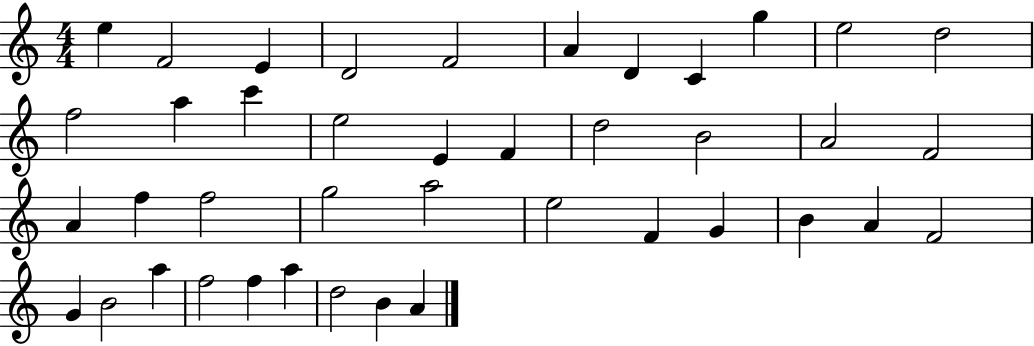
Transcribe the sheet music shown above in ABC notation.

X:1
T:
M:4/4
L:1/8
K:C
e2 F4 E2 | D4 F4 | A2 D2 C2 g2 | e4 d4 |
f4 a2 c'2 | e4 E2 F2 | d4 B4 | A4 F4 |
A2 f2 f4 | g4 a4 | e4 F2 G2 | B2 A2 F4 |
G2 B4 a2 | f4 f2 a2 | d4 B2 A2 |]